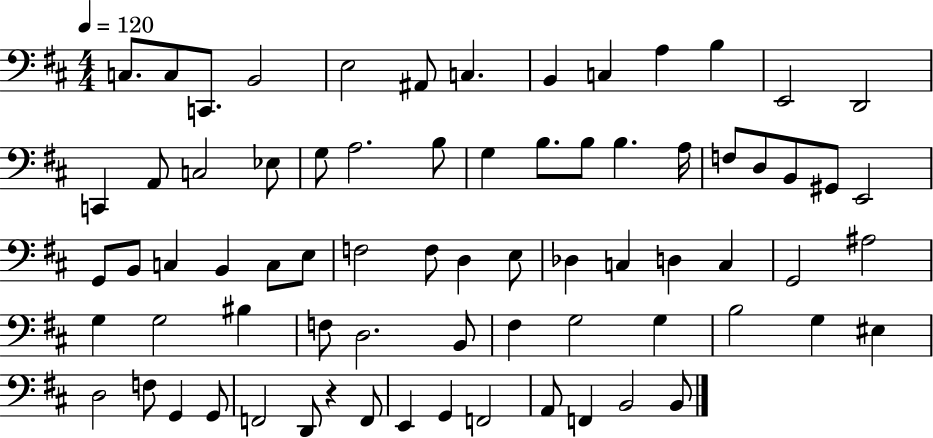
{
  \clef bass
  \numericTimeSignature
  \time 4/4
  \key d \major
  \tempo 4 = 120
  c8. c8 c,8. b,2 | e2 ais,8 c4. | b,4 c4 a4 b4 | e,2 d,2 | \break c,4 a,8 c2 ees8 | g8 a2. b8 | g4 b8. b8 b4. a16 | f8 d8 b,8 gis,8 e,2 | \break g,8 b,8 c4 b,4 c8 e8 | f2 f8 d4 e8 | des4 c4 d4 c4 | g,2 ais2 | \break g4 g2 bis4 | f8 d2. b,8 | fis4 g2 g4 | b2 g4 eis4 | \break d2 f8 g,4 g,8 | f,2 d,8 r4 f,8 | e,4 g,4 f,2 | a,8 f,4 b,2 b,8 | \break \bar "|."
}